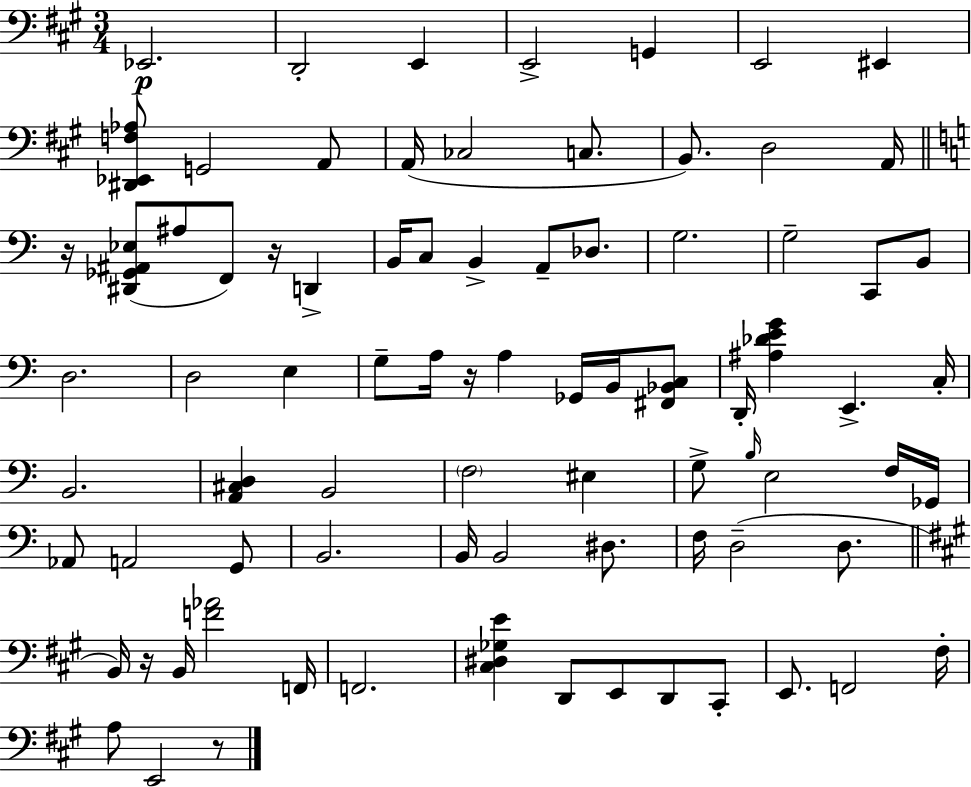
{
  \clef bass
  \numericTimeSignature
  \time 3/4
  \key a \major
  ees,2.\p | d,2-. e,4 | e,2-> g,4 | e,2 eis,4 | \break <dis, ees, f aes>8 g,2 a,8 | a,16( ces2 c8. | b,8.) d2 a,16 | \bar "||" \break \key c \major r16 <dis, ges, ais, ees>8( ais8 f,8) r16 d,4-> | b,16 c8 b,4-> a,8-- des8. | g2. | g2-- c,8 b,8 | \break d2. | d2 e4 | g8-- a16 r16 a4 ges,16 b,16 <fis, bes, c>8 | d,16-. <ais des' e' g'>4 e,4.-> c16-. | \break b,2. | <a, cis d>4 b,2 | \parenthesize f2 eis4 | g8-> \grace { b16 } e2 f16 ges,16 | \break aes,8 a,2 g,8 | b,2. | b,16 b,2 dis8. | f16 d2--( d8. | \break \bar "||" \break \key a \major b,16) r16 b,16 <f' aes'>2 f,16 | f,2. | <cis dis ges e'>4 d,8 e,8 d,8 cis,8-. | e,8. f,2 fis16-. | \break a8 e,2 r8 | \bar "|."
}